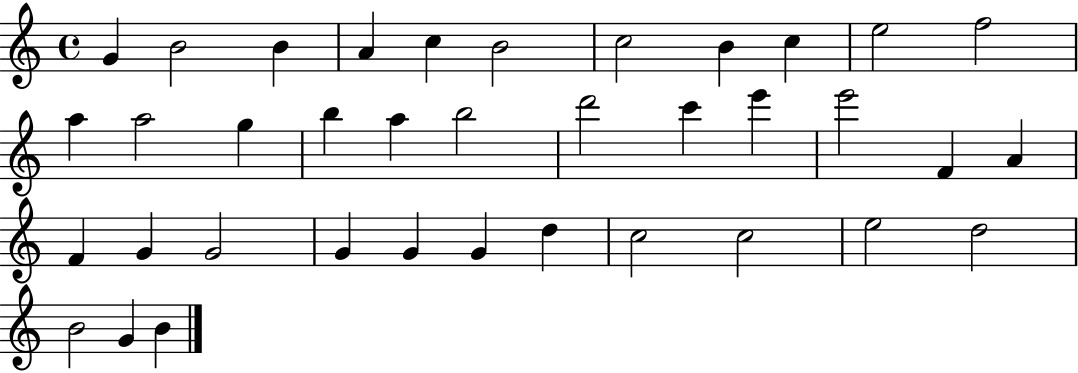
G4/q B4/h B4/q A4/q C5/q B4/h C5/h B4/q C5/q E5/h F5/h A5/q A5/h G5/q B5/q A5/q B5/h D6/h C6/q E6/q E6/h F4/q A4/q F4/q G4/q G4/h G4/q G4/q G4/q D5/q C5/h C5/h E5/h D5/h B4/h G4/q B4/q